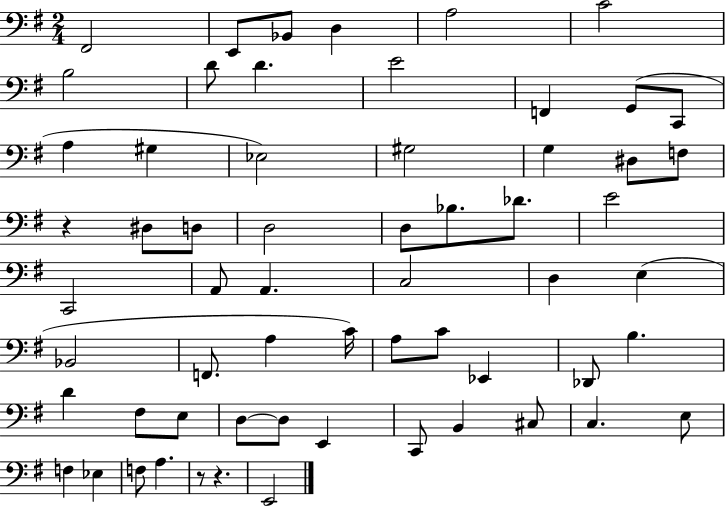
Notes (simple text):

F#2/h E2/e Bb2/e D3/q A3/h C4/h B3/h D4/e D4/q. E4/h F2/q G2/e C2/e A3/q G#3/q Eb3/h G#3/h G3/q D#3/e F3/e R/q D#3/e D3/e D3/h D3/e Bb3/e. Db4/e. E4/h C2/h A2/e A2/q. C3/h D3/q E3/q Bb2/h F2/e. A3/q C4/s A3/e C4/e Eb2/q Db2/e B3/q. D4/q F#3/e E3/e D3/e D3/e E2/q C2/e B2/q C#3/e C3/q. E3/e F3/q Eb3/q F3/e A3/q. R/e R/q. E2/h